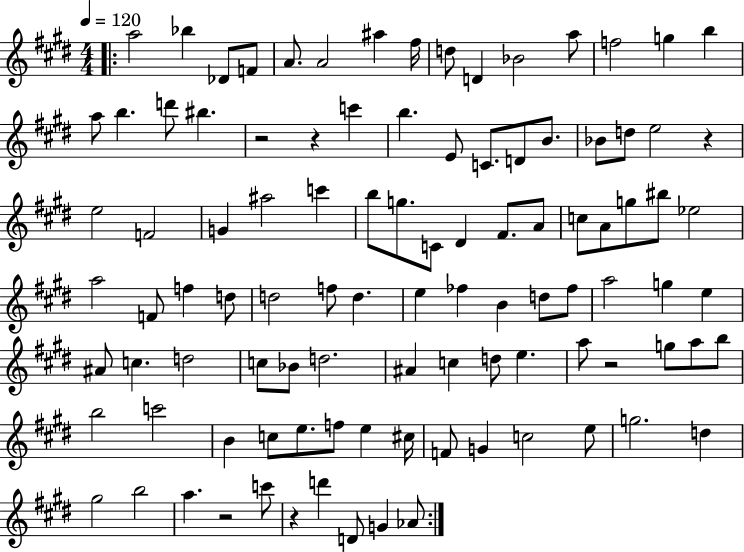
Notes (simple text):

A5/h Bb5/q Db4/e F4/e A4/e. A4/h A#5/q F#5/s D5/e D4/q Bb4/h A5/e F5/h G5/q B5/q A5/e B5/q. D6/e B#5/q. R/h R/q C6/q B5/q. E4/e C4/e. D4/e B4/e. Bb4/e D5/e E5/h R/q E5/h F4/h G4/q A#5/h C6/q B5/e G5/e. C4/e D#4/q F#4/e. A4/e C5/e A4/e G5/e B#5/e Eb5/h A5/h F4/e F5/q D5/e D5/h F5/e D5/q. E5/q Fb5/q B4/q D5/e Fb5/e A5/h G5/q E5/q A#4/e C5/q. D5/h C5/e Bb4/e D5/h. A#4/q C5/q D5/e E5/q. A5/e R/h G5/e A5/e B5/e B5/h C6/h B4/q C5/e E5/e. F5/e E5/q C#5/s F4/e G4/q C5/h E5/e G5/h. D5/q G#5/h B5/h A5/q. R/h C6/e R/q D6/q D4/e G4/q Ab4/e